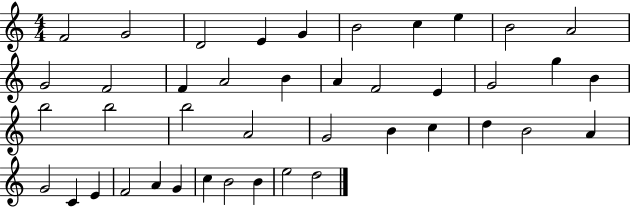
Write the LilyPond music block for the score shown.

{
  \clef treble
  \numericTimeSignature
  \time 4/4
  \key c \major
  f'2 g'2 | d'2 e'4 g'4 | b'2 c''4 e''4 | b'2 a'2 | \break g'2 f'2 | f'4 a'2 b'4 | a'4 f'2 e'4 | g'2 g''4 b'4 | \break b''2 b''2 | b''2 a'2 | g'2 b'4 c''4 | d''4 b'2 a'4 | \break g'2 c'4 e'4 | f'2 a'4 g'4 | c''4 b'2 b'4 | e''2 d''2 | \break \bar "|."
}